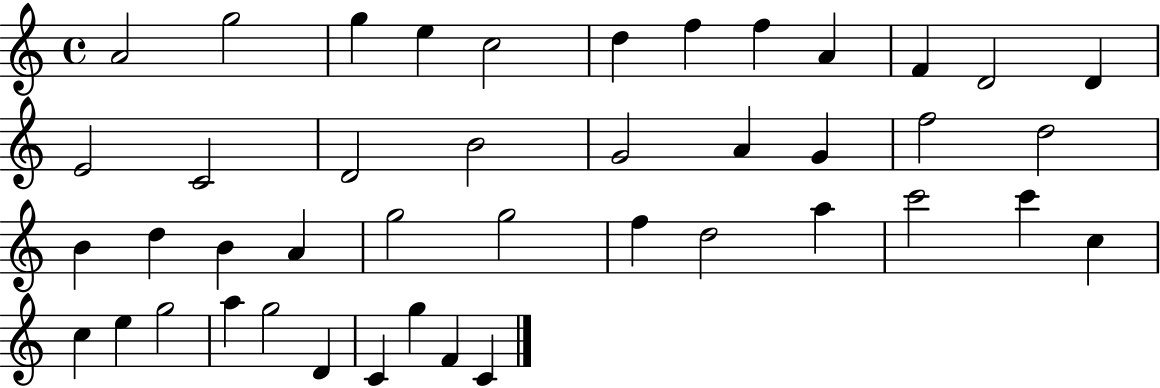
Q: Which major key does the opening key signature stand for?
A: C major